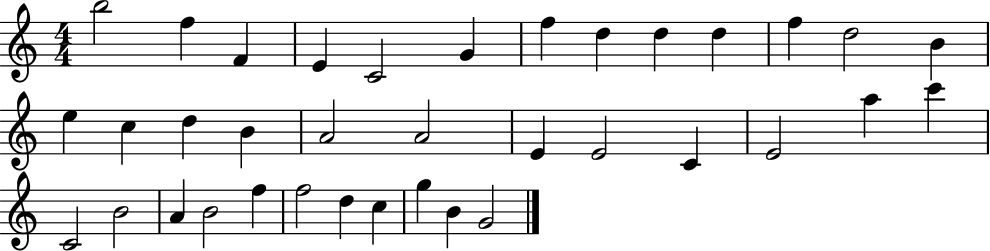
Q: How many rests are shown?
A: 0